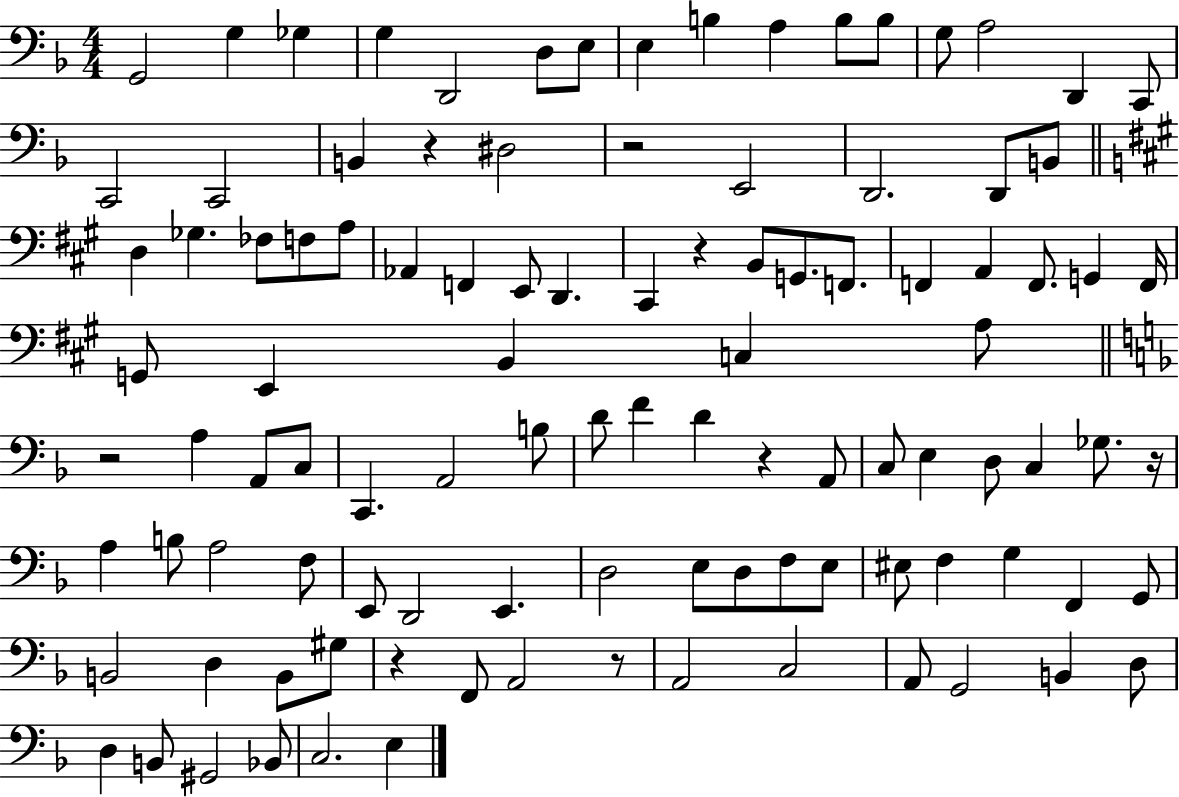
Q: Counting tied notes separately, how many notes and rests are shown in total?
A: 105